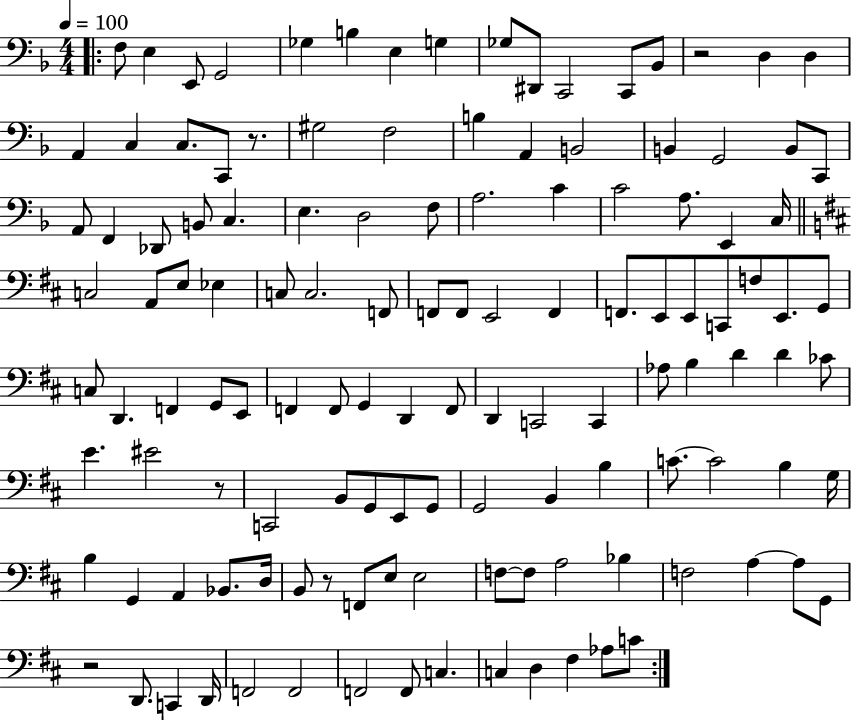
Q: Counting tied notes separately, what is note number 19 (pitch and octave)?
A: C2